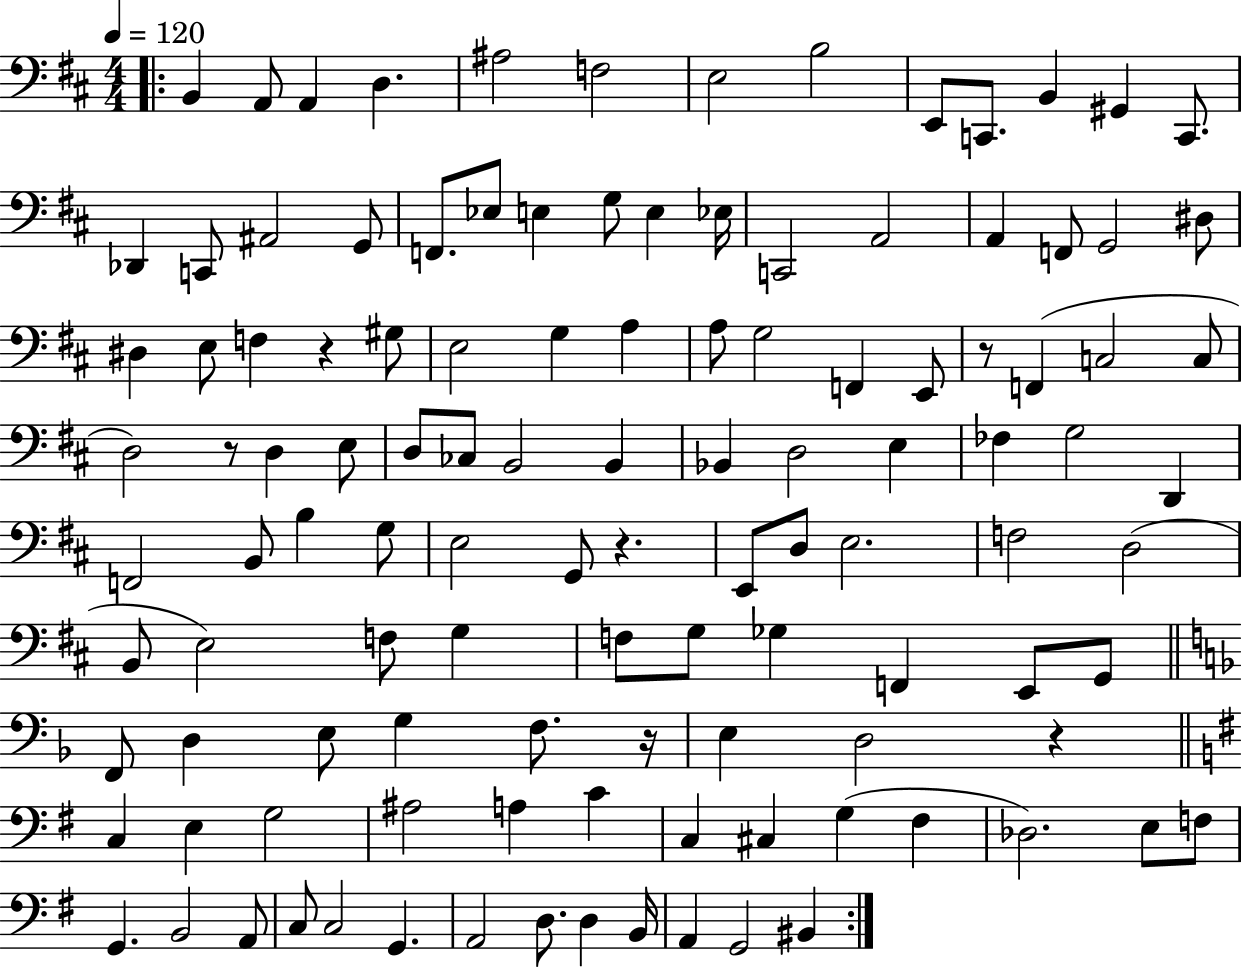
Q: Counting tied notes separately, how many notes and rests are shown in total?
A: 116